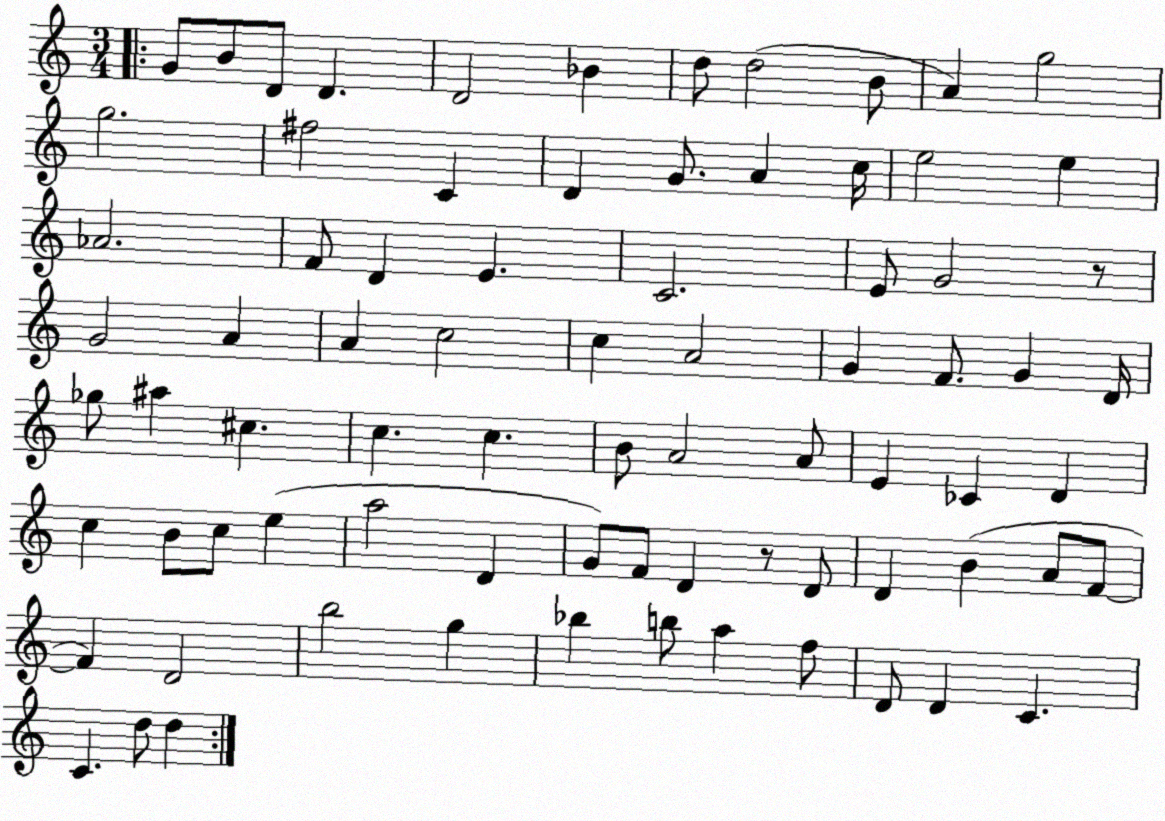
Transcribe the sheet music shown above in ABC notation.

X:1
T:
M:3/4
L:1/8
K:C
|: G B D D3 | D4 _B2 | d (d4 B | A2) g4 |
g6 | ^f4 C2 | D2 G3/2 A2 c/2 | e4 e2 |
_A6 | F D2 E3 | C6 | E G4 z |
G4 A2 | A2 c4 | c2 A4 | G2 F3/2 G2 D/2 |
_g ^a2 ^c3 | c3 c3 | B A4 A | E2 _C2 D2 |
c2 B c (e2 | a4 D2 | G) F D2 z D | D2 (B2 A F- |
F2) D4 | b4 g2 | _b2 =b a2 f | D D2 C3 |
C3 d d2 :|